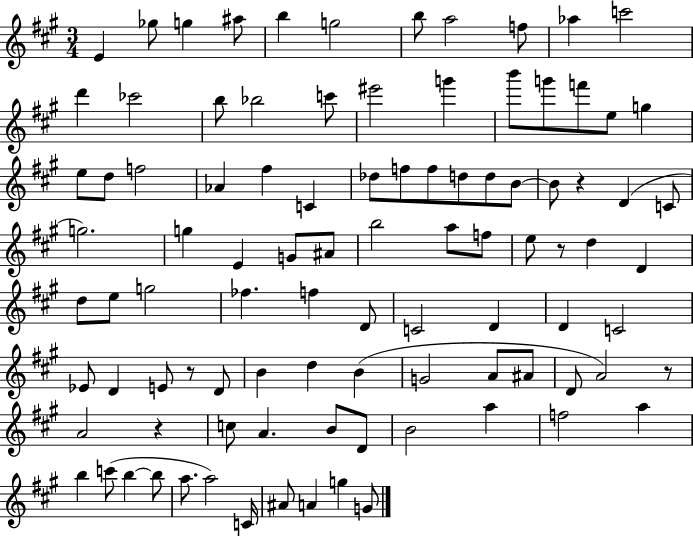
E4/q Gb5/e G5/q A#5/e B5/q G5/h B5/e A5/h F5/e Ab5/q C6/h D6/q Cb6/h B5/e Bb5/h C6/e E#6/h G6/q B6/e G6/e F6/e E5/e G5/q E5/e D5/e F5/h Ab4/q F#5/q C4/q Db5/e F5/e F5/e D5/e D5/e B4/e B4/e R/q D4/q C4/e G5/h. G5/q E4/q G4/e A#4/e B5/h A5/e F5/e E5/e R/e D5/q D4/q D5/e E5/e G5/h Fb5/q. F5/q D4/e C4/h D4/q D4/q C4/h Eb4/e D4/q E4/e R/e D4/e B4/q D5/q B4/q G4/h A4/e A#4/e D4/e A4/h R/e A4/h R/q C5/e A4/q. B4/e D4/e B4/h A5/q F5/h A5/q B5/q C6/e B5/q B5/e A5/e. A5/h C4/s A#4/e A4/q G5/q G4/e